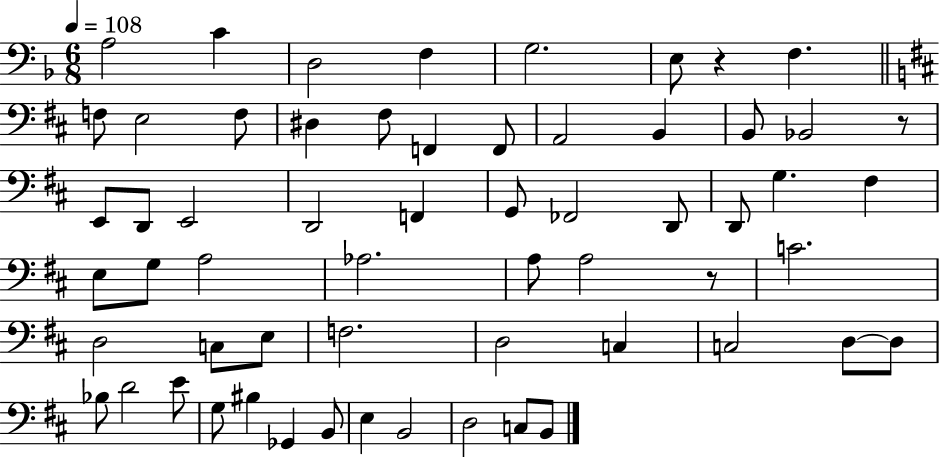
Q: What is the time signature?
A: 6/8